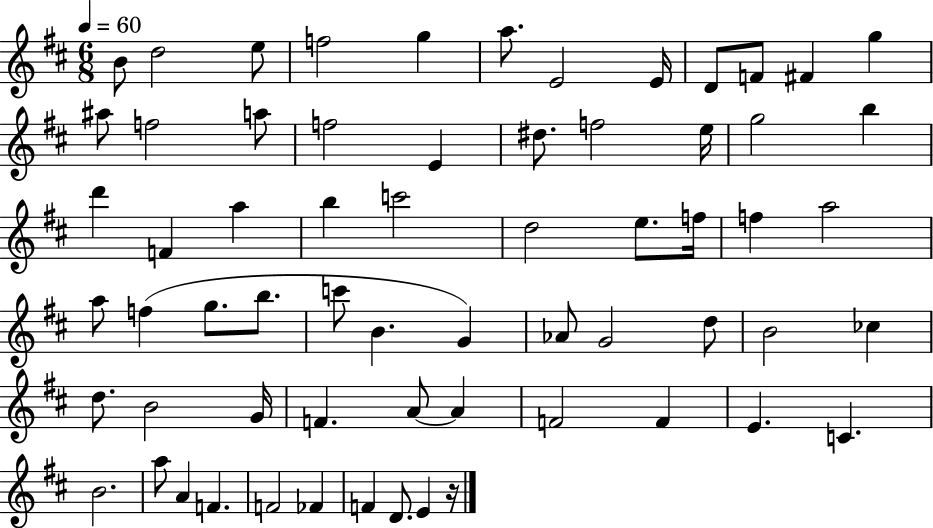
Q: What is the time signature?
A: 6/8